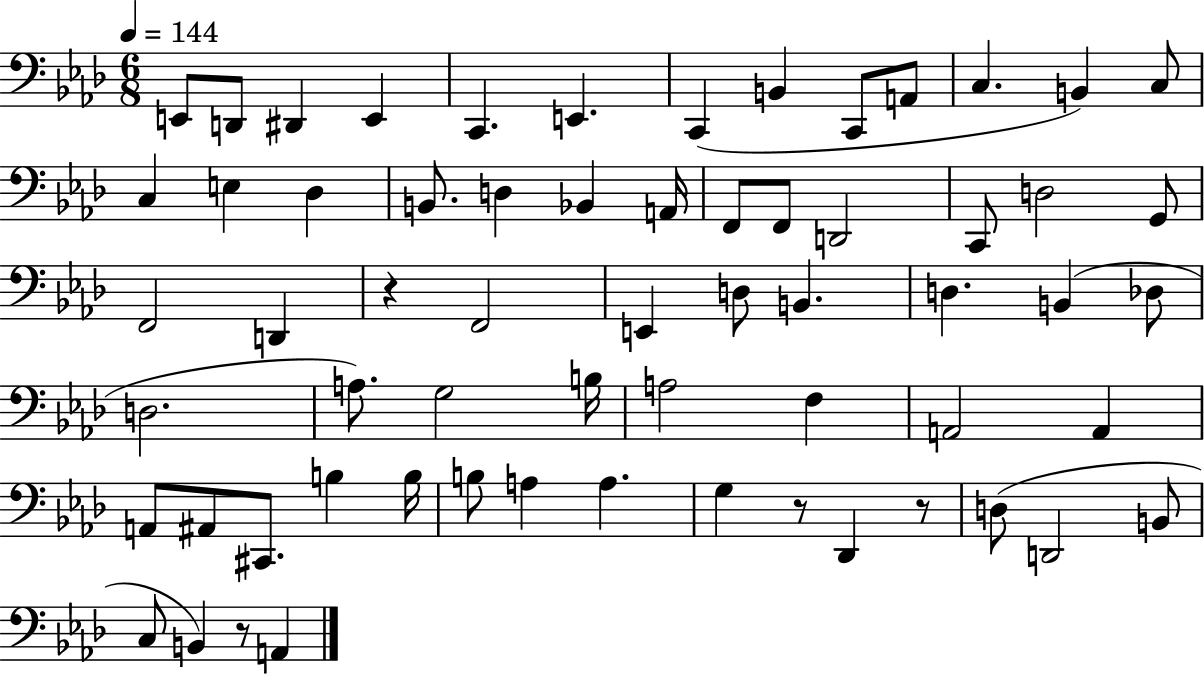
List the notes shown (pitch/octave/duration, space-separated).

E2/e D2/e D#2/q E2/q C2/q. E2/q. C2/q B2/q C2/e A2/e C3/q. B2/q C3/e C3/q E3/q Db3/q B2/e. D3/q Bb2/q A2/s F2/e F2/e D2/h C2/e D3/h G2/e F2/h D2/q R/q F2/h E2/q D3/e B2/q. D3/q. B2/q Db3/e D3/h. A3/e. G3/h B3/s A3/h F3/q A2/h A2/q A2/e A#2/e C#2/e. B3/q B3/s B3/e A3/q A3/q. G3/q R/e Db2/q R/e D3/e D2/h B2/e C3/e B2/q R/e A2/q